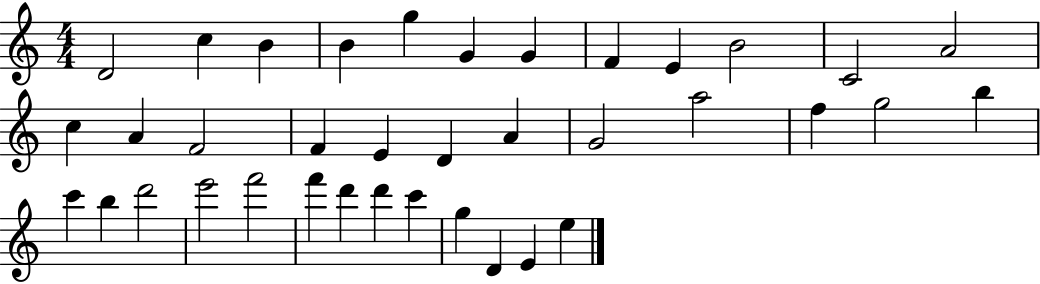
X:1
T:
M:4/4
L:1/8
K:C
D4 c2 B2 | B2 g2 G2 G2 | F2 E2 B4 | C4 A4 |
c2 A2 F4 | F2 E2 D2 A2 | G4 a4 | f2 g4 b2 |
c'2 b2 d'4 | e'4 f'4 | f'2 d'2 d'2 c'2 | g2 D2 E2 e2 |]